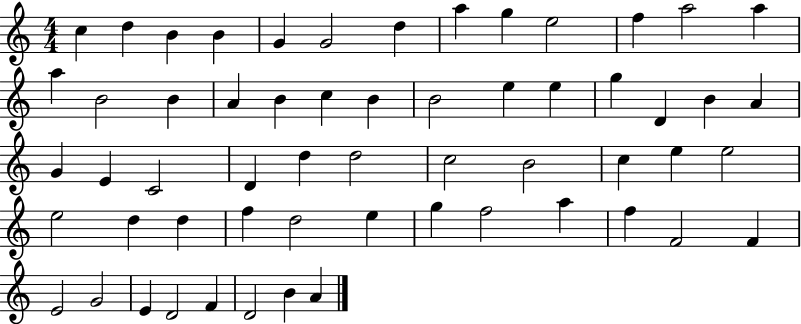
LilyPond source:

{
  \clef treble
  \numericTimeSignature
  \time 4/4
  \key c \major
  c''4 d''4 b'4 b'4 | g'4 g'2 d''4 | a''4 g''4 e''2 | f''4 a''2 a''4 | \break a''4 b'2 b'4 | a'4 b'4 c''4 b'4 | b'2 e''4 e''4 | g''4 d'4 b'4 a'4 | \break g'4 e'4 c'2 | d'4 d''4 d''2 | c''2 b'2 | c''4 e''4 e''2 | \break e''2 d''4 d''4 | f''4 d''2 e''4 | g''4 f''2 a''4 | f''4 f'2 f'4 | \break e'2 g'2 | e'4 d'2 f'4 | d'2 b'4 a'4 | \bar "|."
}